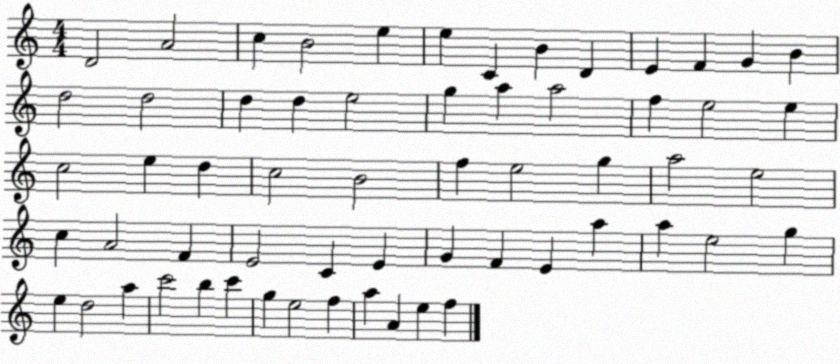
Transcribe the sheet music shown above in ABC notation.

X:1
T:
M:4/4
L:1/8
K:C
D4 A4 | c2 B4 e2 | e2 C2 B2 D2 | E2 F2 G2 B2 |
d4 d4 | d2 d2 e4 | g2 a2 a4 | f2 e4 e2 |
c4 e2 d2 | c4 B4 | f2 e4 g2 | a4 e4 |
c2 A4 F2 | E4 C2 E2 | G2 F2 E2 a2 | a2 e4 g2 |
e2 d4 a2 | c'4 b2 c'2 | g2 e4 f2 | a2 A2 e2 f2 |]